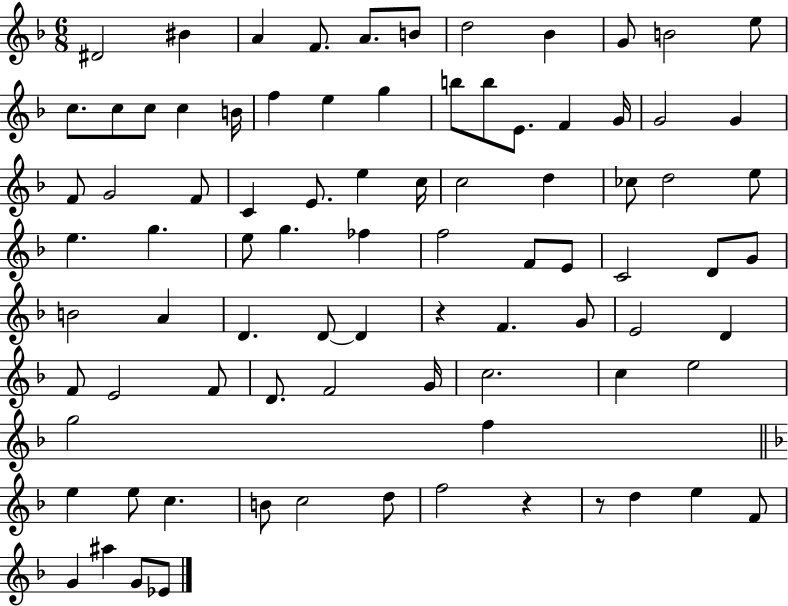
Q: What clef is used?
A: treble